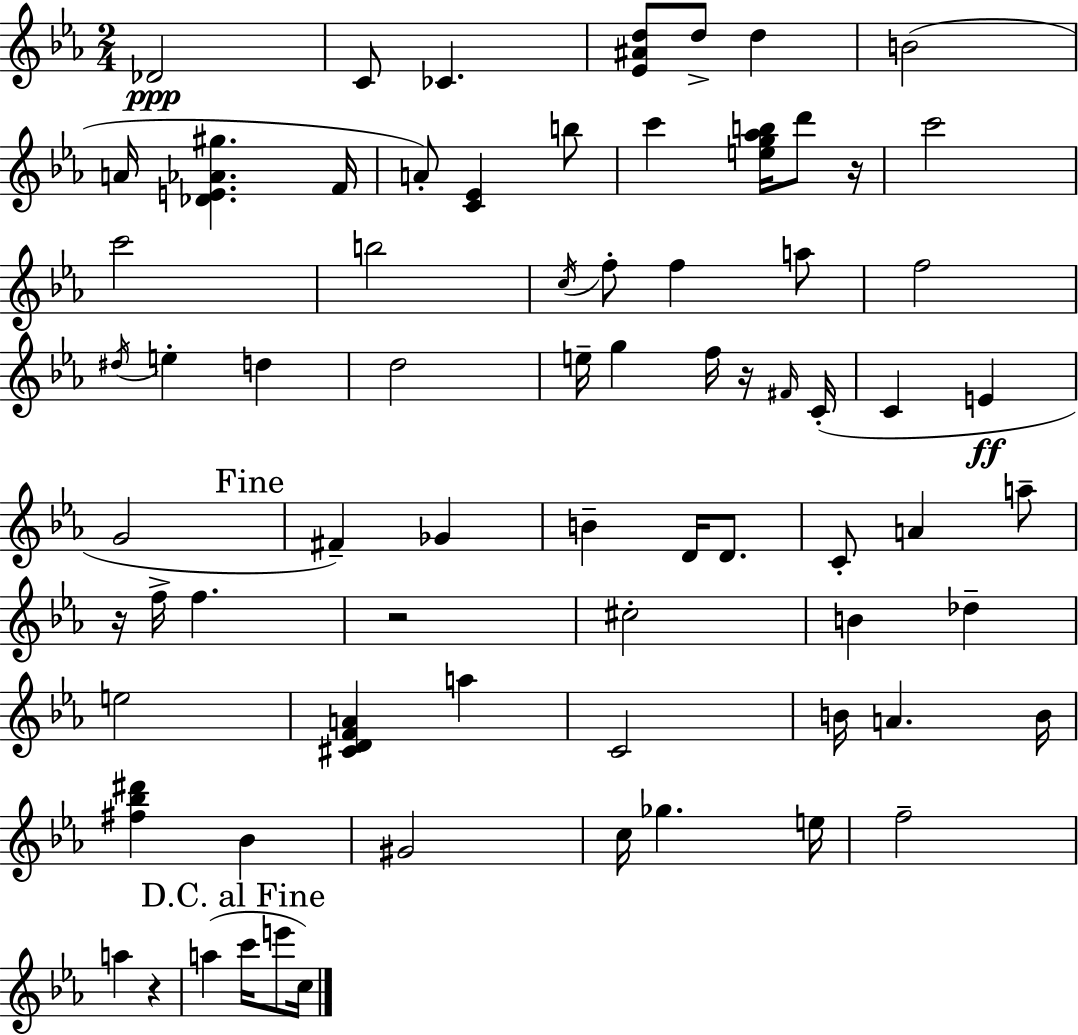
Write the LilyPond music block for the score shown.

{
  \clef treble
  \numericTimeSignature
  \time 2/4
  \key ees \major
  des'2\ppp | c'8 ces'4. | <ees' ais' d''>8 d''8-> d''4 | b'2( | \break a'16 <des' e' aes' gis''>4. f'16 | a'8-.) <c' ees'>4 b''8 | c'''4 <e'' g'' aes'' b''>16 d'''8 r16 | c'''2 | \break c'''2 | b''2 | \acciaccatura { c''16 } f''8-. f''4 a''8 | f''2 | \break \acciaccatura { dis''16 } e''4-. d''4 | d''2 | e''16-- g''4 f''16 r16 \grace { fis'16 } c'16-.( | c'4 e'4\ff | \break g'2 | \once \override Score.RehearsalMark.break-visibility = #begin-of-line-invisible \once \override Score.RehearsalMark.self-alignment-X = #RIGHT \mark "Fine" fis'4--) ges'4 | b'4-- d'16 d'8. | c'8-. a'4 a''8-- | \break r16 f''16-> f''4. | r2 | cis''2-. | b'4 des''4-- | \break e''2 | <cis' d' f' a'>4 a''4 | c'2 | b'16 a'4. b'16 | \break <fis'' bes'' dis'''>4 bes'4 | gis'2 | c''16 ges''4. e''16 | f''2-- | \break a''4 r4 | a''4( c'''16 e'''8 c''16) | \once \override Score.RehearsalMark.break-visibility = #begin-of-line-invisible \once \override Score.RehearsalMark.self-alignment-X = #RIGHT \mark "D.C. al Fine" \bar "|."
}